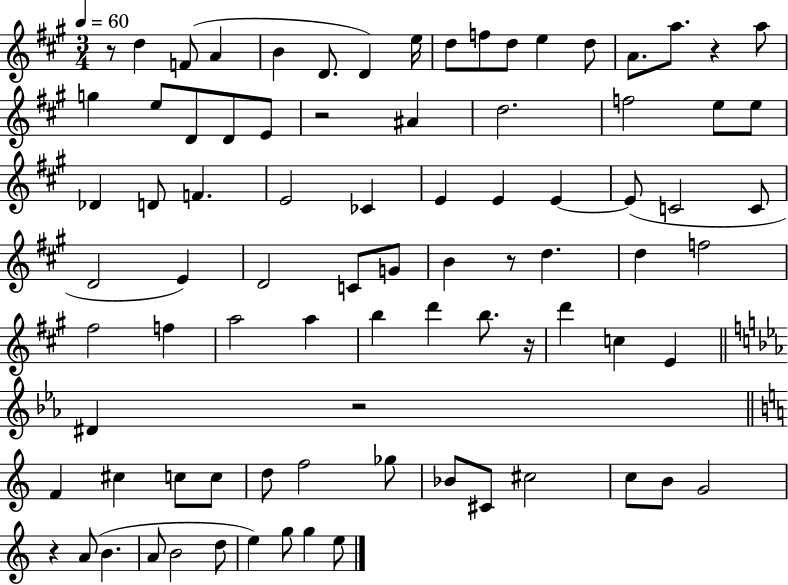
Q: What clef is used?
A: treble